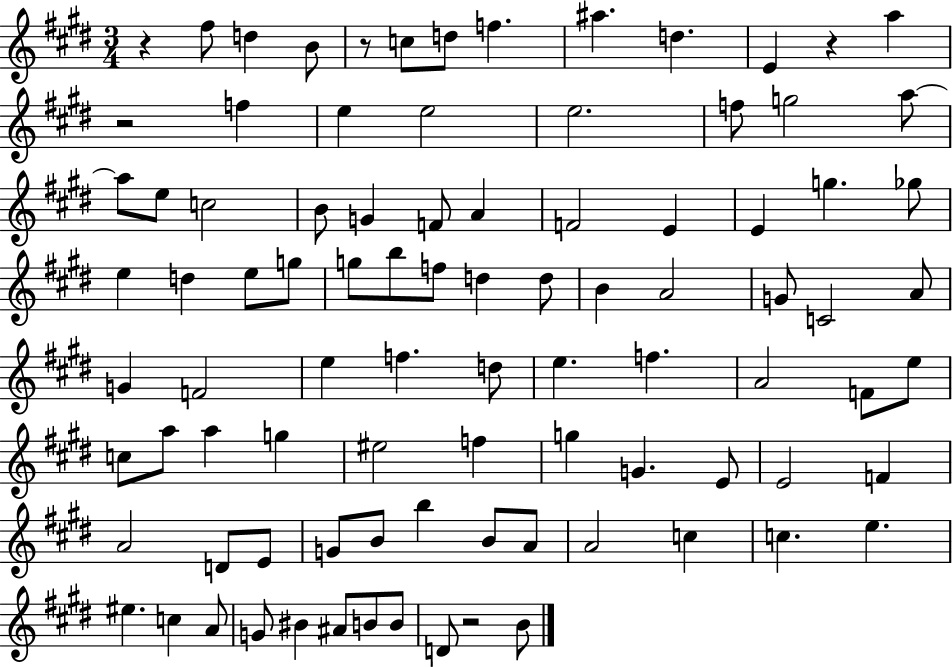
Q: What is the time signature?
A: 3/4